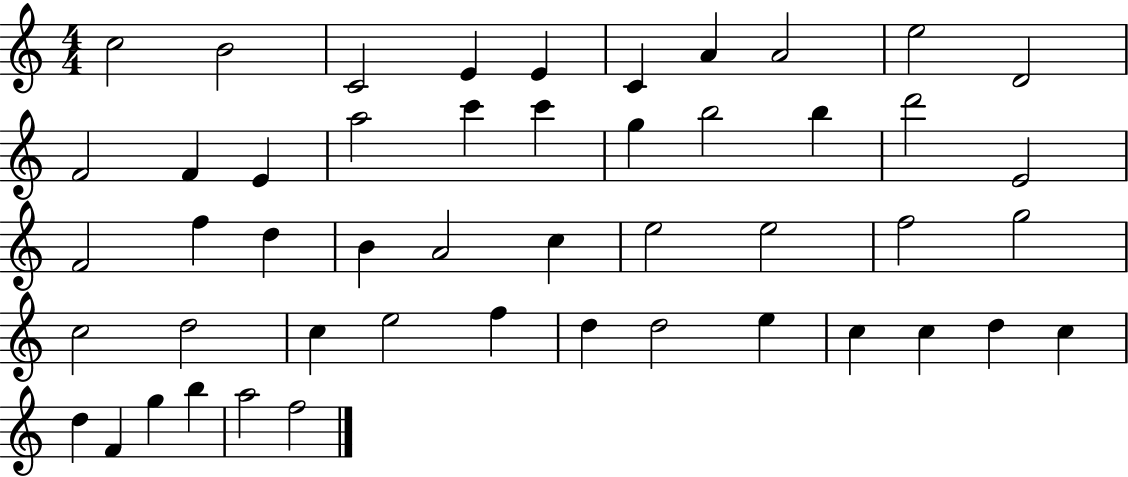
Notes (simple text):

C5/h B4/h C4/h E4/q E4/q C4/q A4/q A4/h E5/h D4/h F4/h F4/q E4/q A5/h C6/q C6/q G5/q B5/h B5/q D6/h E4/h F4/h F5/q D5/q B4/q A4/h C5/q E5/h E5/h F5/h G5/h C5/h D5/h C5/q E5/h F5/q D5/q D5/h E5/q C5/q C5/q D5/q C5/q D5/q F4/q G5/q B5/q A5/h F5/h